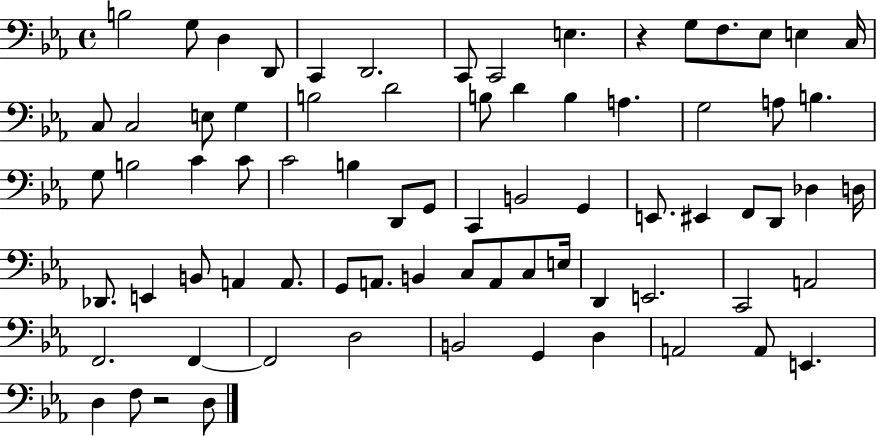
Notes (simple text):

B3/h G3/e D3/q D2/e C2/q D2/h. C2/e C2/h E3/q. R/q G3/e F3/e. Eb3/e E3/q C3/s C3/e C3/h E3/e G3/q B3/h D4/h B3/e D4/q B3/q A3/q. G3/h A3/e B3/q. G3/e B3/h C4/q C4/e C4/h B3/q D2/e G2/e C2/q B2/h G2/q E2/e. E#2/q F2/e D2/e Db3/q D3/s Db2/e. E2/q B2/e A2/q A2/e. G2/e A2/e. B2/q C3/e A2/e C3/e E3/s D2/q E2/h. C2/h A2/h F2/h. F2/q F2/h D3/h B2/h G2/q D3/q A2/h A2/e E2/q. D3/q F3/e R/h D3/e